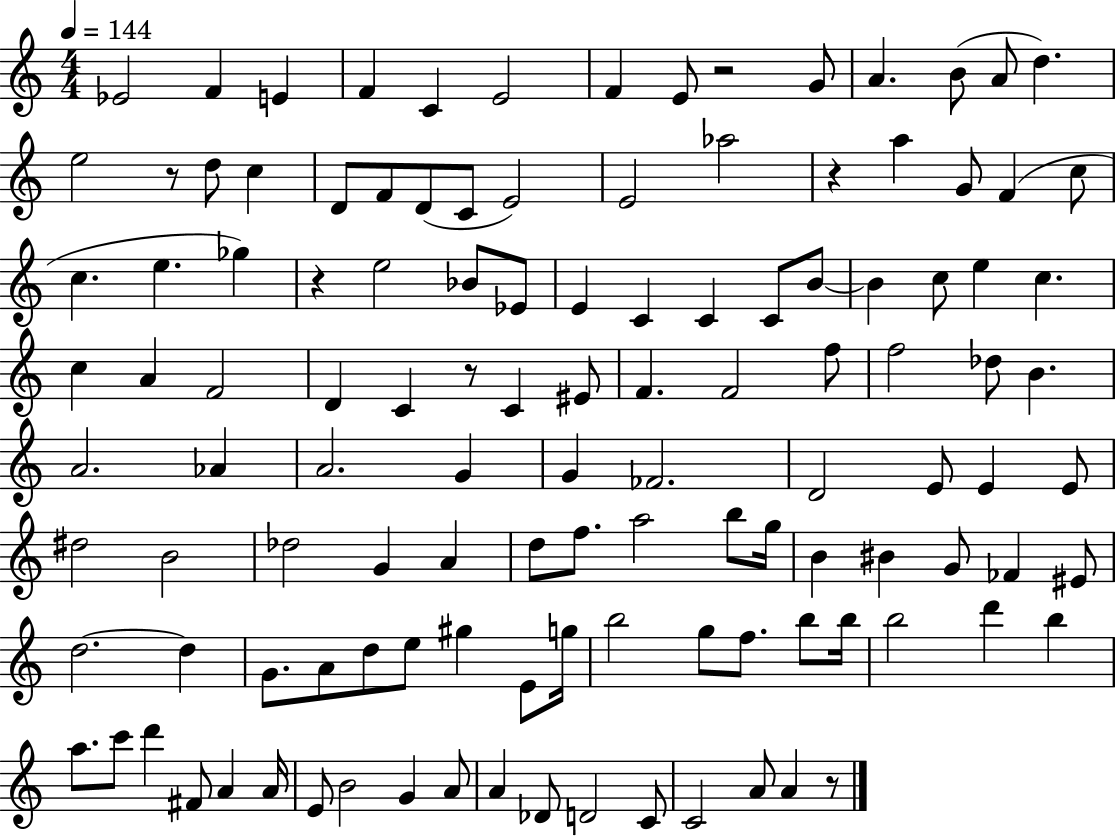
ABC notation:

X:1
T:
M:4/4
L:1/8
Q:1/4=144
K:C
_E4 F2 =E2 | F2 C2 E4 | F2 E z4 G | A3 (B A d3) |
e4 z d c2 | D F (D C E4) | E4 _a4 | z2 a2 G (F2 c |
c3 e3 _g2) | z2 e4 _B _E | E2 C2 C2 C B- | B2 c e2 c3 |
c2 A2 F4 | D2 C2 z C2 ^E | F3 F4 f | f4 _d B3 |
A6 _A2 | A6 G2 | G2 _F6 | D4 E E2 E |
^d4 B4 | _d4 G2 A2 | d f3/2 a4 b g/2 | B2 ^B2 G _F2 ^E |
d6- d2 | G3/2 A d e ^g2 E =g/2 | b4 g f3/2 b b/2 | b4 d'2 b2 |
a3/2 c' d'2 ^F A2 A/2 | E B4 G2 A | A2 _D =D4 C | C4 A A2 z |]